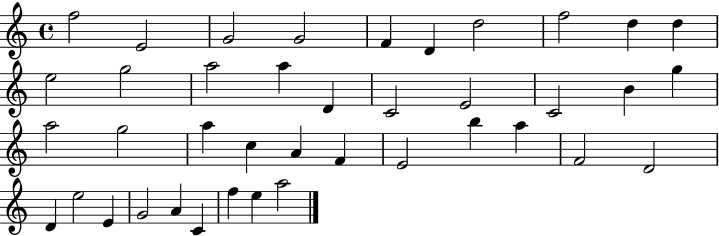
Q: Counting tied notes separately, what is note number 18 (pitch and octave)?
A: C4